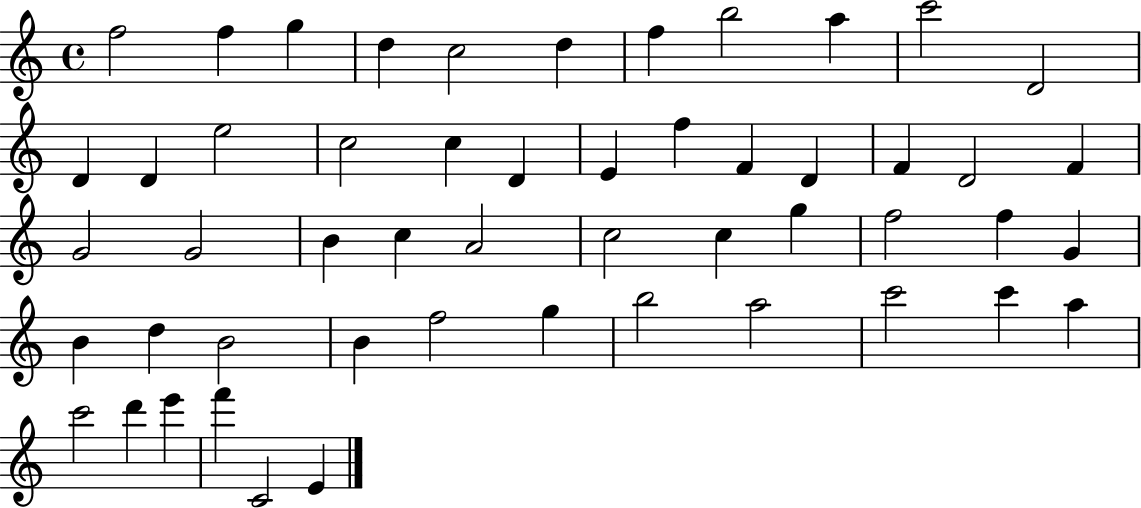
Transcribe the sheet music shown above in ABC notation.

X:1
T:
M:C
L:1/8
K:C
f4 f2 g2 | d2 c4 d2 | f2 b4 a2 | c'4 D4 |
D2 D2 e4 | c4 c2 D2 | E2 f2 F2 D2 | F2 D4 F2 |
G4 G4 | B2 c2 A4 | c4 c2 g2 | f4 f2 G2 |
B2 d2 B4 | B2 f4 g2 | b4 a4 | c'4 c'2 a2 |
c'4 d'2 e'2 | f'2 C4 E2 |]